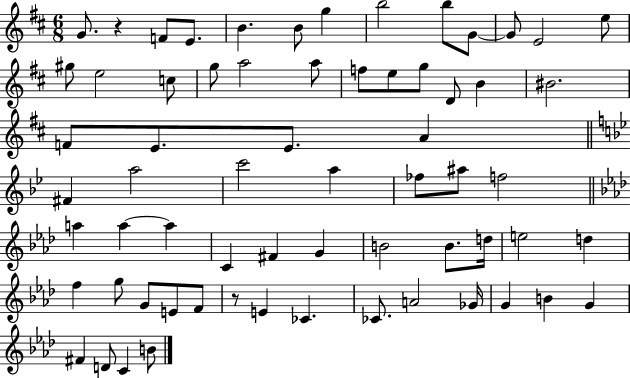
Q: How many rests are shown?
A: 2